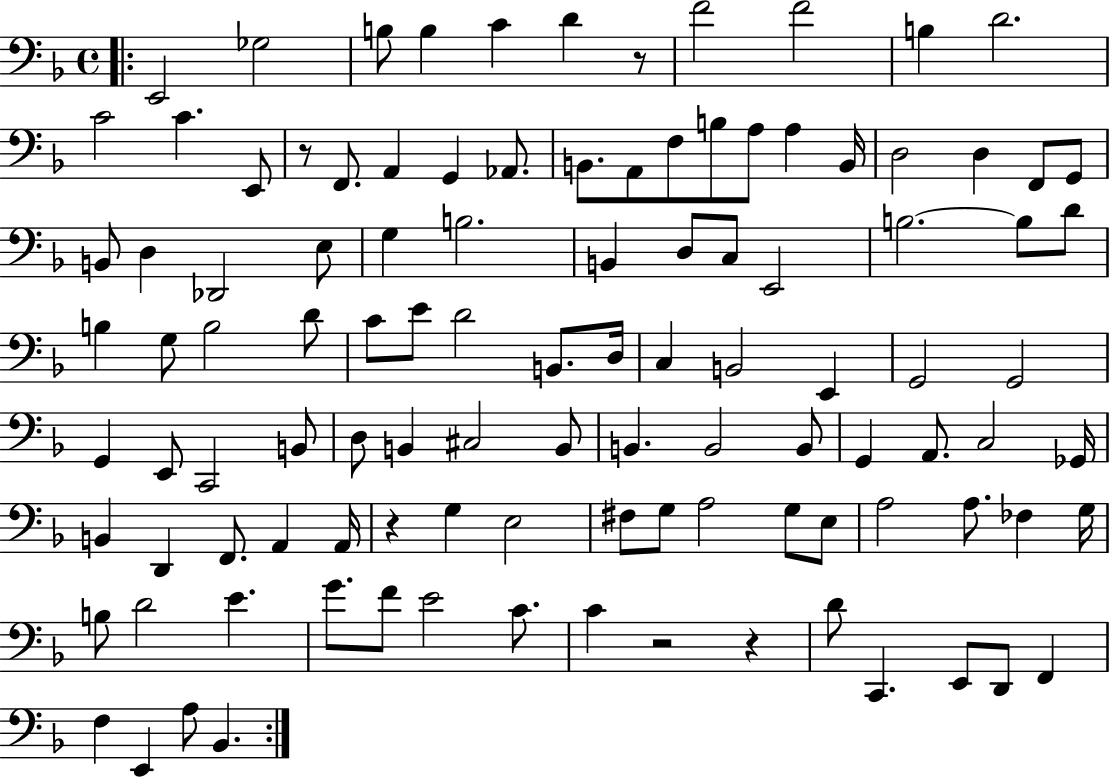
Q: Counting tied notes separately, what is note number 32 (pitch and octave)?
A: E3